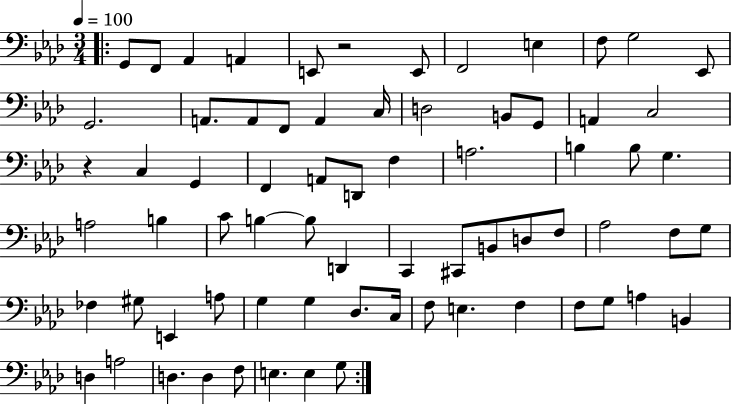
G2/e F2/e Ab2/q A2/q E2/e R/h E2/e F2/h E3/q F3/e G3/h Eb2/e G2/h. A2/e. A2/e F2/e A2/q C3/s D3/h B2/e G2/e A2/q C3/h R/q C3/q G2/q F2/q A2/e D2/e F3/q A3/h. B3/q B3/e G3/q. A3/h B3/q C4/e B3/q B3/e D2/q C2/q C#2/e B2/e D3/e F3/e Ab3/h F3/e G3/e Fb3/q G#3/e E2/q A3/e G3/q G3/q Db3/e. C3/s F3/e E3/q. F3/q F3/e G3/e A3/q B2/q D3/q A3/h D3/q. D3/q F3/e E3/q. E3/q G3/e